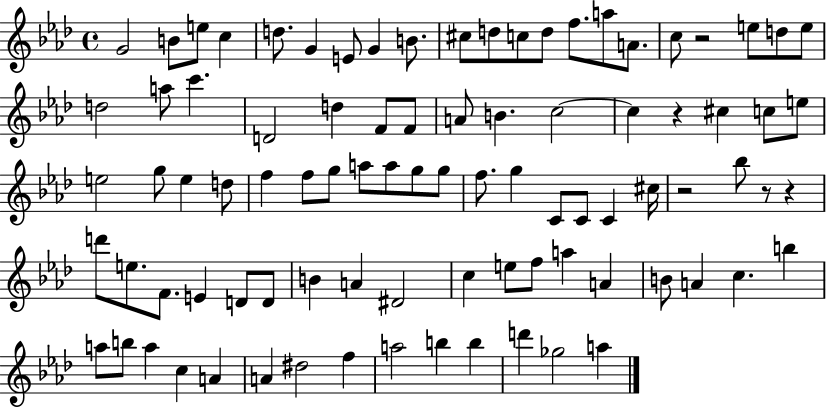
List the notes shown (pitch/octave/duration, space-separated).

G4/h B4/e E5/e C5/q D5/e. G4/q E4/e G4/q B4/e. C#5/e D5/e C5/e D5/e F5/e. A5/e A4/e. C5/e R/h E5/e D5/e E5/e D5/h A5/e C6/q. D4/h D5/q F4/e F4/e A4/e B4/q. C5/h C5/q R/q C#5/q C5/e E5/e E5/h G5/e E5/q D5/e F5/q F5/e G5/e A5/e A5/e G5/e G5/e F5/e. G5/q C4/e C4/e C4/q C#5/s R/h Bb5/e R/e R/q D6/e E5/e. F4/e. E4/q D4/e D4/e B4/q A4/q D#4/h C5/q E5/e F5/e A5/q A4/q B4/e A4/q C5/q. B5/q A5/e B5/e A5/q C5/q A4/q A4/q D#5/h F5/q A5/h B5/q B5/q D6/q Gb5/h A5/q